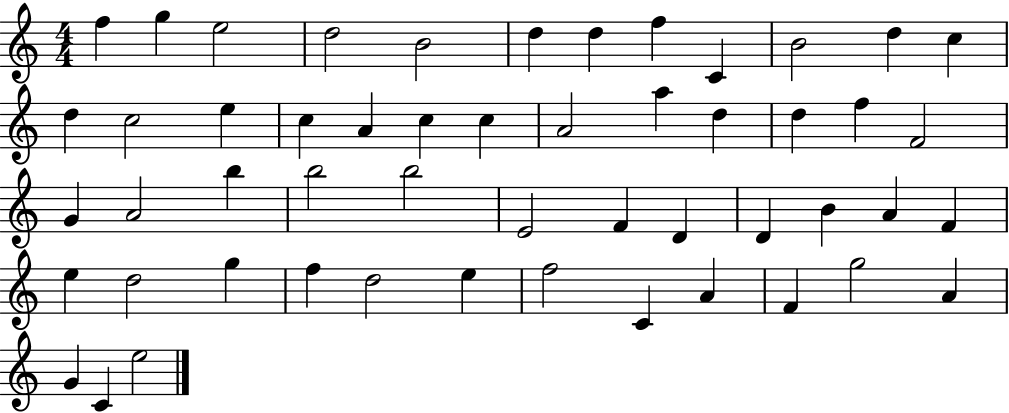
X:1
T:
M:4/4
L:1/8
K:C
f2 g2 e4 | d4 B4 | d2 d2 f2 C2 | B4 d2 c2 |
d2 c4 e2 | c2 A2 c2 c2 | A4 a2 d2 | d2 f2 F4 |
G2 A4 b2 | b4 b4 | E4 F2 D2 | D2 B2 A2 F2 |
e2 d4 g2 | f2 d4 e2 | f4 C2 A2 | F2 g4 A2 |
G2 C2 e4 |]